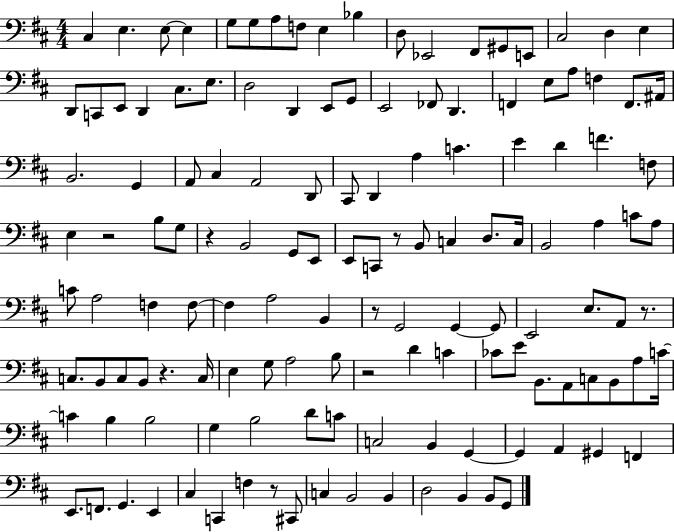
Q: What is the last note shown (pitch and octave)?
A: G2